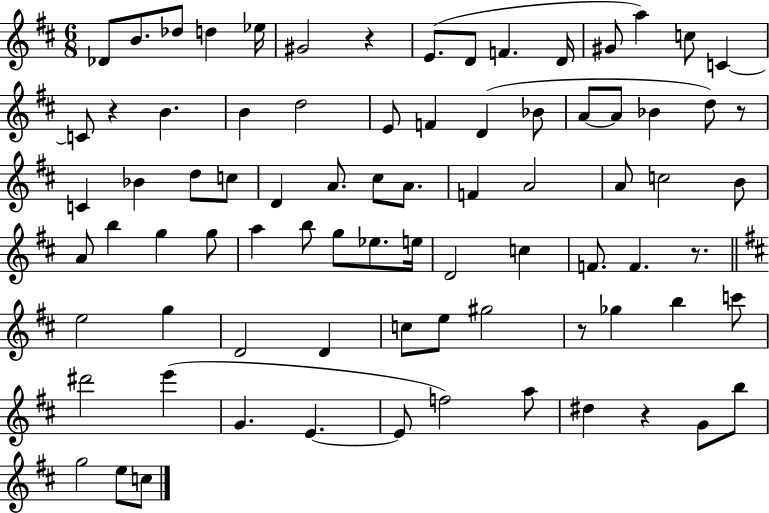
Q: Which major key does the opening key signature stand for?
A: D major